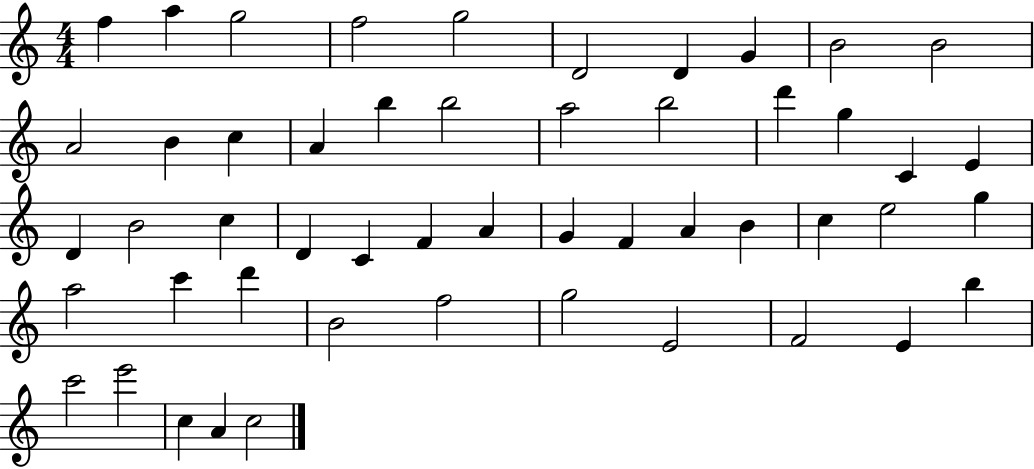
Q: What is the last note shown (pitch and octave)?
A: C5